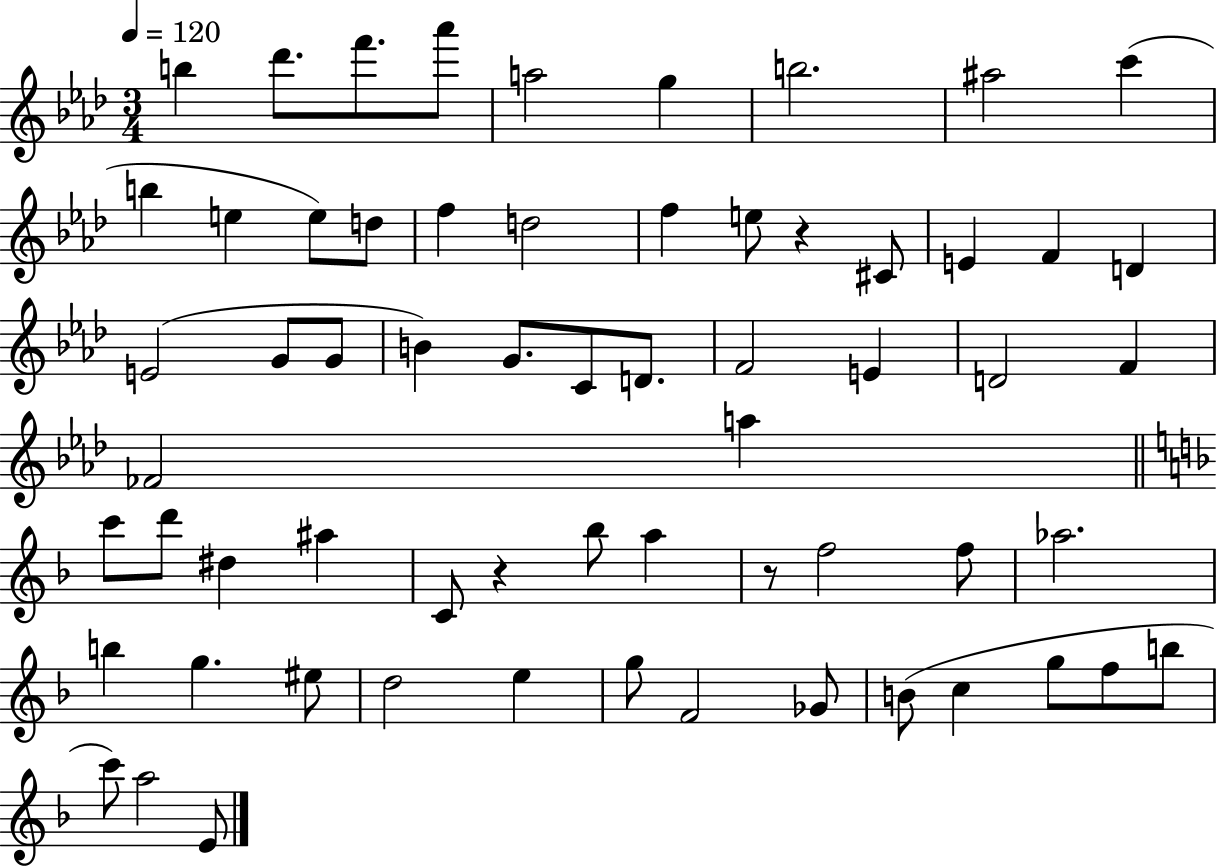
X:1
T:
M:3/4
L:1/8
Q:1/4=120
K:Ab
=b2 d'3/2 f'3/2 a' | =a4 g2 | =b6 | ^a4 (c'2 |
=b2 =e2 =e) =d | f2 =d4 | f2 =e z2 ^C | =E2 F2 =D2 |
(=E4 G G | =B2) G3/2 C =D3/2 | F4 =E2 | =D4 F2 |
_F4 =a2 ||
K:F
c' d' ^d2 ^a2 | C z2 b a2 | z f4 f | _a6 |
=b2 g3 ^e | d4 e2 | g F4 _G | (=B c2 g f =b |
c') a4 E |]